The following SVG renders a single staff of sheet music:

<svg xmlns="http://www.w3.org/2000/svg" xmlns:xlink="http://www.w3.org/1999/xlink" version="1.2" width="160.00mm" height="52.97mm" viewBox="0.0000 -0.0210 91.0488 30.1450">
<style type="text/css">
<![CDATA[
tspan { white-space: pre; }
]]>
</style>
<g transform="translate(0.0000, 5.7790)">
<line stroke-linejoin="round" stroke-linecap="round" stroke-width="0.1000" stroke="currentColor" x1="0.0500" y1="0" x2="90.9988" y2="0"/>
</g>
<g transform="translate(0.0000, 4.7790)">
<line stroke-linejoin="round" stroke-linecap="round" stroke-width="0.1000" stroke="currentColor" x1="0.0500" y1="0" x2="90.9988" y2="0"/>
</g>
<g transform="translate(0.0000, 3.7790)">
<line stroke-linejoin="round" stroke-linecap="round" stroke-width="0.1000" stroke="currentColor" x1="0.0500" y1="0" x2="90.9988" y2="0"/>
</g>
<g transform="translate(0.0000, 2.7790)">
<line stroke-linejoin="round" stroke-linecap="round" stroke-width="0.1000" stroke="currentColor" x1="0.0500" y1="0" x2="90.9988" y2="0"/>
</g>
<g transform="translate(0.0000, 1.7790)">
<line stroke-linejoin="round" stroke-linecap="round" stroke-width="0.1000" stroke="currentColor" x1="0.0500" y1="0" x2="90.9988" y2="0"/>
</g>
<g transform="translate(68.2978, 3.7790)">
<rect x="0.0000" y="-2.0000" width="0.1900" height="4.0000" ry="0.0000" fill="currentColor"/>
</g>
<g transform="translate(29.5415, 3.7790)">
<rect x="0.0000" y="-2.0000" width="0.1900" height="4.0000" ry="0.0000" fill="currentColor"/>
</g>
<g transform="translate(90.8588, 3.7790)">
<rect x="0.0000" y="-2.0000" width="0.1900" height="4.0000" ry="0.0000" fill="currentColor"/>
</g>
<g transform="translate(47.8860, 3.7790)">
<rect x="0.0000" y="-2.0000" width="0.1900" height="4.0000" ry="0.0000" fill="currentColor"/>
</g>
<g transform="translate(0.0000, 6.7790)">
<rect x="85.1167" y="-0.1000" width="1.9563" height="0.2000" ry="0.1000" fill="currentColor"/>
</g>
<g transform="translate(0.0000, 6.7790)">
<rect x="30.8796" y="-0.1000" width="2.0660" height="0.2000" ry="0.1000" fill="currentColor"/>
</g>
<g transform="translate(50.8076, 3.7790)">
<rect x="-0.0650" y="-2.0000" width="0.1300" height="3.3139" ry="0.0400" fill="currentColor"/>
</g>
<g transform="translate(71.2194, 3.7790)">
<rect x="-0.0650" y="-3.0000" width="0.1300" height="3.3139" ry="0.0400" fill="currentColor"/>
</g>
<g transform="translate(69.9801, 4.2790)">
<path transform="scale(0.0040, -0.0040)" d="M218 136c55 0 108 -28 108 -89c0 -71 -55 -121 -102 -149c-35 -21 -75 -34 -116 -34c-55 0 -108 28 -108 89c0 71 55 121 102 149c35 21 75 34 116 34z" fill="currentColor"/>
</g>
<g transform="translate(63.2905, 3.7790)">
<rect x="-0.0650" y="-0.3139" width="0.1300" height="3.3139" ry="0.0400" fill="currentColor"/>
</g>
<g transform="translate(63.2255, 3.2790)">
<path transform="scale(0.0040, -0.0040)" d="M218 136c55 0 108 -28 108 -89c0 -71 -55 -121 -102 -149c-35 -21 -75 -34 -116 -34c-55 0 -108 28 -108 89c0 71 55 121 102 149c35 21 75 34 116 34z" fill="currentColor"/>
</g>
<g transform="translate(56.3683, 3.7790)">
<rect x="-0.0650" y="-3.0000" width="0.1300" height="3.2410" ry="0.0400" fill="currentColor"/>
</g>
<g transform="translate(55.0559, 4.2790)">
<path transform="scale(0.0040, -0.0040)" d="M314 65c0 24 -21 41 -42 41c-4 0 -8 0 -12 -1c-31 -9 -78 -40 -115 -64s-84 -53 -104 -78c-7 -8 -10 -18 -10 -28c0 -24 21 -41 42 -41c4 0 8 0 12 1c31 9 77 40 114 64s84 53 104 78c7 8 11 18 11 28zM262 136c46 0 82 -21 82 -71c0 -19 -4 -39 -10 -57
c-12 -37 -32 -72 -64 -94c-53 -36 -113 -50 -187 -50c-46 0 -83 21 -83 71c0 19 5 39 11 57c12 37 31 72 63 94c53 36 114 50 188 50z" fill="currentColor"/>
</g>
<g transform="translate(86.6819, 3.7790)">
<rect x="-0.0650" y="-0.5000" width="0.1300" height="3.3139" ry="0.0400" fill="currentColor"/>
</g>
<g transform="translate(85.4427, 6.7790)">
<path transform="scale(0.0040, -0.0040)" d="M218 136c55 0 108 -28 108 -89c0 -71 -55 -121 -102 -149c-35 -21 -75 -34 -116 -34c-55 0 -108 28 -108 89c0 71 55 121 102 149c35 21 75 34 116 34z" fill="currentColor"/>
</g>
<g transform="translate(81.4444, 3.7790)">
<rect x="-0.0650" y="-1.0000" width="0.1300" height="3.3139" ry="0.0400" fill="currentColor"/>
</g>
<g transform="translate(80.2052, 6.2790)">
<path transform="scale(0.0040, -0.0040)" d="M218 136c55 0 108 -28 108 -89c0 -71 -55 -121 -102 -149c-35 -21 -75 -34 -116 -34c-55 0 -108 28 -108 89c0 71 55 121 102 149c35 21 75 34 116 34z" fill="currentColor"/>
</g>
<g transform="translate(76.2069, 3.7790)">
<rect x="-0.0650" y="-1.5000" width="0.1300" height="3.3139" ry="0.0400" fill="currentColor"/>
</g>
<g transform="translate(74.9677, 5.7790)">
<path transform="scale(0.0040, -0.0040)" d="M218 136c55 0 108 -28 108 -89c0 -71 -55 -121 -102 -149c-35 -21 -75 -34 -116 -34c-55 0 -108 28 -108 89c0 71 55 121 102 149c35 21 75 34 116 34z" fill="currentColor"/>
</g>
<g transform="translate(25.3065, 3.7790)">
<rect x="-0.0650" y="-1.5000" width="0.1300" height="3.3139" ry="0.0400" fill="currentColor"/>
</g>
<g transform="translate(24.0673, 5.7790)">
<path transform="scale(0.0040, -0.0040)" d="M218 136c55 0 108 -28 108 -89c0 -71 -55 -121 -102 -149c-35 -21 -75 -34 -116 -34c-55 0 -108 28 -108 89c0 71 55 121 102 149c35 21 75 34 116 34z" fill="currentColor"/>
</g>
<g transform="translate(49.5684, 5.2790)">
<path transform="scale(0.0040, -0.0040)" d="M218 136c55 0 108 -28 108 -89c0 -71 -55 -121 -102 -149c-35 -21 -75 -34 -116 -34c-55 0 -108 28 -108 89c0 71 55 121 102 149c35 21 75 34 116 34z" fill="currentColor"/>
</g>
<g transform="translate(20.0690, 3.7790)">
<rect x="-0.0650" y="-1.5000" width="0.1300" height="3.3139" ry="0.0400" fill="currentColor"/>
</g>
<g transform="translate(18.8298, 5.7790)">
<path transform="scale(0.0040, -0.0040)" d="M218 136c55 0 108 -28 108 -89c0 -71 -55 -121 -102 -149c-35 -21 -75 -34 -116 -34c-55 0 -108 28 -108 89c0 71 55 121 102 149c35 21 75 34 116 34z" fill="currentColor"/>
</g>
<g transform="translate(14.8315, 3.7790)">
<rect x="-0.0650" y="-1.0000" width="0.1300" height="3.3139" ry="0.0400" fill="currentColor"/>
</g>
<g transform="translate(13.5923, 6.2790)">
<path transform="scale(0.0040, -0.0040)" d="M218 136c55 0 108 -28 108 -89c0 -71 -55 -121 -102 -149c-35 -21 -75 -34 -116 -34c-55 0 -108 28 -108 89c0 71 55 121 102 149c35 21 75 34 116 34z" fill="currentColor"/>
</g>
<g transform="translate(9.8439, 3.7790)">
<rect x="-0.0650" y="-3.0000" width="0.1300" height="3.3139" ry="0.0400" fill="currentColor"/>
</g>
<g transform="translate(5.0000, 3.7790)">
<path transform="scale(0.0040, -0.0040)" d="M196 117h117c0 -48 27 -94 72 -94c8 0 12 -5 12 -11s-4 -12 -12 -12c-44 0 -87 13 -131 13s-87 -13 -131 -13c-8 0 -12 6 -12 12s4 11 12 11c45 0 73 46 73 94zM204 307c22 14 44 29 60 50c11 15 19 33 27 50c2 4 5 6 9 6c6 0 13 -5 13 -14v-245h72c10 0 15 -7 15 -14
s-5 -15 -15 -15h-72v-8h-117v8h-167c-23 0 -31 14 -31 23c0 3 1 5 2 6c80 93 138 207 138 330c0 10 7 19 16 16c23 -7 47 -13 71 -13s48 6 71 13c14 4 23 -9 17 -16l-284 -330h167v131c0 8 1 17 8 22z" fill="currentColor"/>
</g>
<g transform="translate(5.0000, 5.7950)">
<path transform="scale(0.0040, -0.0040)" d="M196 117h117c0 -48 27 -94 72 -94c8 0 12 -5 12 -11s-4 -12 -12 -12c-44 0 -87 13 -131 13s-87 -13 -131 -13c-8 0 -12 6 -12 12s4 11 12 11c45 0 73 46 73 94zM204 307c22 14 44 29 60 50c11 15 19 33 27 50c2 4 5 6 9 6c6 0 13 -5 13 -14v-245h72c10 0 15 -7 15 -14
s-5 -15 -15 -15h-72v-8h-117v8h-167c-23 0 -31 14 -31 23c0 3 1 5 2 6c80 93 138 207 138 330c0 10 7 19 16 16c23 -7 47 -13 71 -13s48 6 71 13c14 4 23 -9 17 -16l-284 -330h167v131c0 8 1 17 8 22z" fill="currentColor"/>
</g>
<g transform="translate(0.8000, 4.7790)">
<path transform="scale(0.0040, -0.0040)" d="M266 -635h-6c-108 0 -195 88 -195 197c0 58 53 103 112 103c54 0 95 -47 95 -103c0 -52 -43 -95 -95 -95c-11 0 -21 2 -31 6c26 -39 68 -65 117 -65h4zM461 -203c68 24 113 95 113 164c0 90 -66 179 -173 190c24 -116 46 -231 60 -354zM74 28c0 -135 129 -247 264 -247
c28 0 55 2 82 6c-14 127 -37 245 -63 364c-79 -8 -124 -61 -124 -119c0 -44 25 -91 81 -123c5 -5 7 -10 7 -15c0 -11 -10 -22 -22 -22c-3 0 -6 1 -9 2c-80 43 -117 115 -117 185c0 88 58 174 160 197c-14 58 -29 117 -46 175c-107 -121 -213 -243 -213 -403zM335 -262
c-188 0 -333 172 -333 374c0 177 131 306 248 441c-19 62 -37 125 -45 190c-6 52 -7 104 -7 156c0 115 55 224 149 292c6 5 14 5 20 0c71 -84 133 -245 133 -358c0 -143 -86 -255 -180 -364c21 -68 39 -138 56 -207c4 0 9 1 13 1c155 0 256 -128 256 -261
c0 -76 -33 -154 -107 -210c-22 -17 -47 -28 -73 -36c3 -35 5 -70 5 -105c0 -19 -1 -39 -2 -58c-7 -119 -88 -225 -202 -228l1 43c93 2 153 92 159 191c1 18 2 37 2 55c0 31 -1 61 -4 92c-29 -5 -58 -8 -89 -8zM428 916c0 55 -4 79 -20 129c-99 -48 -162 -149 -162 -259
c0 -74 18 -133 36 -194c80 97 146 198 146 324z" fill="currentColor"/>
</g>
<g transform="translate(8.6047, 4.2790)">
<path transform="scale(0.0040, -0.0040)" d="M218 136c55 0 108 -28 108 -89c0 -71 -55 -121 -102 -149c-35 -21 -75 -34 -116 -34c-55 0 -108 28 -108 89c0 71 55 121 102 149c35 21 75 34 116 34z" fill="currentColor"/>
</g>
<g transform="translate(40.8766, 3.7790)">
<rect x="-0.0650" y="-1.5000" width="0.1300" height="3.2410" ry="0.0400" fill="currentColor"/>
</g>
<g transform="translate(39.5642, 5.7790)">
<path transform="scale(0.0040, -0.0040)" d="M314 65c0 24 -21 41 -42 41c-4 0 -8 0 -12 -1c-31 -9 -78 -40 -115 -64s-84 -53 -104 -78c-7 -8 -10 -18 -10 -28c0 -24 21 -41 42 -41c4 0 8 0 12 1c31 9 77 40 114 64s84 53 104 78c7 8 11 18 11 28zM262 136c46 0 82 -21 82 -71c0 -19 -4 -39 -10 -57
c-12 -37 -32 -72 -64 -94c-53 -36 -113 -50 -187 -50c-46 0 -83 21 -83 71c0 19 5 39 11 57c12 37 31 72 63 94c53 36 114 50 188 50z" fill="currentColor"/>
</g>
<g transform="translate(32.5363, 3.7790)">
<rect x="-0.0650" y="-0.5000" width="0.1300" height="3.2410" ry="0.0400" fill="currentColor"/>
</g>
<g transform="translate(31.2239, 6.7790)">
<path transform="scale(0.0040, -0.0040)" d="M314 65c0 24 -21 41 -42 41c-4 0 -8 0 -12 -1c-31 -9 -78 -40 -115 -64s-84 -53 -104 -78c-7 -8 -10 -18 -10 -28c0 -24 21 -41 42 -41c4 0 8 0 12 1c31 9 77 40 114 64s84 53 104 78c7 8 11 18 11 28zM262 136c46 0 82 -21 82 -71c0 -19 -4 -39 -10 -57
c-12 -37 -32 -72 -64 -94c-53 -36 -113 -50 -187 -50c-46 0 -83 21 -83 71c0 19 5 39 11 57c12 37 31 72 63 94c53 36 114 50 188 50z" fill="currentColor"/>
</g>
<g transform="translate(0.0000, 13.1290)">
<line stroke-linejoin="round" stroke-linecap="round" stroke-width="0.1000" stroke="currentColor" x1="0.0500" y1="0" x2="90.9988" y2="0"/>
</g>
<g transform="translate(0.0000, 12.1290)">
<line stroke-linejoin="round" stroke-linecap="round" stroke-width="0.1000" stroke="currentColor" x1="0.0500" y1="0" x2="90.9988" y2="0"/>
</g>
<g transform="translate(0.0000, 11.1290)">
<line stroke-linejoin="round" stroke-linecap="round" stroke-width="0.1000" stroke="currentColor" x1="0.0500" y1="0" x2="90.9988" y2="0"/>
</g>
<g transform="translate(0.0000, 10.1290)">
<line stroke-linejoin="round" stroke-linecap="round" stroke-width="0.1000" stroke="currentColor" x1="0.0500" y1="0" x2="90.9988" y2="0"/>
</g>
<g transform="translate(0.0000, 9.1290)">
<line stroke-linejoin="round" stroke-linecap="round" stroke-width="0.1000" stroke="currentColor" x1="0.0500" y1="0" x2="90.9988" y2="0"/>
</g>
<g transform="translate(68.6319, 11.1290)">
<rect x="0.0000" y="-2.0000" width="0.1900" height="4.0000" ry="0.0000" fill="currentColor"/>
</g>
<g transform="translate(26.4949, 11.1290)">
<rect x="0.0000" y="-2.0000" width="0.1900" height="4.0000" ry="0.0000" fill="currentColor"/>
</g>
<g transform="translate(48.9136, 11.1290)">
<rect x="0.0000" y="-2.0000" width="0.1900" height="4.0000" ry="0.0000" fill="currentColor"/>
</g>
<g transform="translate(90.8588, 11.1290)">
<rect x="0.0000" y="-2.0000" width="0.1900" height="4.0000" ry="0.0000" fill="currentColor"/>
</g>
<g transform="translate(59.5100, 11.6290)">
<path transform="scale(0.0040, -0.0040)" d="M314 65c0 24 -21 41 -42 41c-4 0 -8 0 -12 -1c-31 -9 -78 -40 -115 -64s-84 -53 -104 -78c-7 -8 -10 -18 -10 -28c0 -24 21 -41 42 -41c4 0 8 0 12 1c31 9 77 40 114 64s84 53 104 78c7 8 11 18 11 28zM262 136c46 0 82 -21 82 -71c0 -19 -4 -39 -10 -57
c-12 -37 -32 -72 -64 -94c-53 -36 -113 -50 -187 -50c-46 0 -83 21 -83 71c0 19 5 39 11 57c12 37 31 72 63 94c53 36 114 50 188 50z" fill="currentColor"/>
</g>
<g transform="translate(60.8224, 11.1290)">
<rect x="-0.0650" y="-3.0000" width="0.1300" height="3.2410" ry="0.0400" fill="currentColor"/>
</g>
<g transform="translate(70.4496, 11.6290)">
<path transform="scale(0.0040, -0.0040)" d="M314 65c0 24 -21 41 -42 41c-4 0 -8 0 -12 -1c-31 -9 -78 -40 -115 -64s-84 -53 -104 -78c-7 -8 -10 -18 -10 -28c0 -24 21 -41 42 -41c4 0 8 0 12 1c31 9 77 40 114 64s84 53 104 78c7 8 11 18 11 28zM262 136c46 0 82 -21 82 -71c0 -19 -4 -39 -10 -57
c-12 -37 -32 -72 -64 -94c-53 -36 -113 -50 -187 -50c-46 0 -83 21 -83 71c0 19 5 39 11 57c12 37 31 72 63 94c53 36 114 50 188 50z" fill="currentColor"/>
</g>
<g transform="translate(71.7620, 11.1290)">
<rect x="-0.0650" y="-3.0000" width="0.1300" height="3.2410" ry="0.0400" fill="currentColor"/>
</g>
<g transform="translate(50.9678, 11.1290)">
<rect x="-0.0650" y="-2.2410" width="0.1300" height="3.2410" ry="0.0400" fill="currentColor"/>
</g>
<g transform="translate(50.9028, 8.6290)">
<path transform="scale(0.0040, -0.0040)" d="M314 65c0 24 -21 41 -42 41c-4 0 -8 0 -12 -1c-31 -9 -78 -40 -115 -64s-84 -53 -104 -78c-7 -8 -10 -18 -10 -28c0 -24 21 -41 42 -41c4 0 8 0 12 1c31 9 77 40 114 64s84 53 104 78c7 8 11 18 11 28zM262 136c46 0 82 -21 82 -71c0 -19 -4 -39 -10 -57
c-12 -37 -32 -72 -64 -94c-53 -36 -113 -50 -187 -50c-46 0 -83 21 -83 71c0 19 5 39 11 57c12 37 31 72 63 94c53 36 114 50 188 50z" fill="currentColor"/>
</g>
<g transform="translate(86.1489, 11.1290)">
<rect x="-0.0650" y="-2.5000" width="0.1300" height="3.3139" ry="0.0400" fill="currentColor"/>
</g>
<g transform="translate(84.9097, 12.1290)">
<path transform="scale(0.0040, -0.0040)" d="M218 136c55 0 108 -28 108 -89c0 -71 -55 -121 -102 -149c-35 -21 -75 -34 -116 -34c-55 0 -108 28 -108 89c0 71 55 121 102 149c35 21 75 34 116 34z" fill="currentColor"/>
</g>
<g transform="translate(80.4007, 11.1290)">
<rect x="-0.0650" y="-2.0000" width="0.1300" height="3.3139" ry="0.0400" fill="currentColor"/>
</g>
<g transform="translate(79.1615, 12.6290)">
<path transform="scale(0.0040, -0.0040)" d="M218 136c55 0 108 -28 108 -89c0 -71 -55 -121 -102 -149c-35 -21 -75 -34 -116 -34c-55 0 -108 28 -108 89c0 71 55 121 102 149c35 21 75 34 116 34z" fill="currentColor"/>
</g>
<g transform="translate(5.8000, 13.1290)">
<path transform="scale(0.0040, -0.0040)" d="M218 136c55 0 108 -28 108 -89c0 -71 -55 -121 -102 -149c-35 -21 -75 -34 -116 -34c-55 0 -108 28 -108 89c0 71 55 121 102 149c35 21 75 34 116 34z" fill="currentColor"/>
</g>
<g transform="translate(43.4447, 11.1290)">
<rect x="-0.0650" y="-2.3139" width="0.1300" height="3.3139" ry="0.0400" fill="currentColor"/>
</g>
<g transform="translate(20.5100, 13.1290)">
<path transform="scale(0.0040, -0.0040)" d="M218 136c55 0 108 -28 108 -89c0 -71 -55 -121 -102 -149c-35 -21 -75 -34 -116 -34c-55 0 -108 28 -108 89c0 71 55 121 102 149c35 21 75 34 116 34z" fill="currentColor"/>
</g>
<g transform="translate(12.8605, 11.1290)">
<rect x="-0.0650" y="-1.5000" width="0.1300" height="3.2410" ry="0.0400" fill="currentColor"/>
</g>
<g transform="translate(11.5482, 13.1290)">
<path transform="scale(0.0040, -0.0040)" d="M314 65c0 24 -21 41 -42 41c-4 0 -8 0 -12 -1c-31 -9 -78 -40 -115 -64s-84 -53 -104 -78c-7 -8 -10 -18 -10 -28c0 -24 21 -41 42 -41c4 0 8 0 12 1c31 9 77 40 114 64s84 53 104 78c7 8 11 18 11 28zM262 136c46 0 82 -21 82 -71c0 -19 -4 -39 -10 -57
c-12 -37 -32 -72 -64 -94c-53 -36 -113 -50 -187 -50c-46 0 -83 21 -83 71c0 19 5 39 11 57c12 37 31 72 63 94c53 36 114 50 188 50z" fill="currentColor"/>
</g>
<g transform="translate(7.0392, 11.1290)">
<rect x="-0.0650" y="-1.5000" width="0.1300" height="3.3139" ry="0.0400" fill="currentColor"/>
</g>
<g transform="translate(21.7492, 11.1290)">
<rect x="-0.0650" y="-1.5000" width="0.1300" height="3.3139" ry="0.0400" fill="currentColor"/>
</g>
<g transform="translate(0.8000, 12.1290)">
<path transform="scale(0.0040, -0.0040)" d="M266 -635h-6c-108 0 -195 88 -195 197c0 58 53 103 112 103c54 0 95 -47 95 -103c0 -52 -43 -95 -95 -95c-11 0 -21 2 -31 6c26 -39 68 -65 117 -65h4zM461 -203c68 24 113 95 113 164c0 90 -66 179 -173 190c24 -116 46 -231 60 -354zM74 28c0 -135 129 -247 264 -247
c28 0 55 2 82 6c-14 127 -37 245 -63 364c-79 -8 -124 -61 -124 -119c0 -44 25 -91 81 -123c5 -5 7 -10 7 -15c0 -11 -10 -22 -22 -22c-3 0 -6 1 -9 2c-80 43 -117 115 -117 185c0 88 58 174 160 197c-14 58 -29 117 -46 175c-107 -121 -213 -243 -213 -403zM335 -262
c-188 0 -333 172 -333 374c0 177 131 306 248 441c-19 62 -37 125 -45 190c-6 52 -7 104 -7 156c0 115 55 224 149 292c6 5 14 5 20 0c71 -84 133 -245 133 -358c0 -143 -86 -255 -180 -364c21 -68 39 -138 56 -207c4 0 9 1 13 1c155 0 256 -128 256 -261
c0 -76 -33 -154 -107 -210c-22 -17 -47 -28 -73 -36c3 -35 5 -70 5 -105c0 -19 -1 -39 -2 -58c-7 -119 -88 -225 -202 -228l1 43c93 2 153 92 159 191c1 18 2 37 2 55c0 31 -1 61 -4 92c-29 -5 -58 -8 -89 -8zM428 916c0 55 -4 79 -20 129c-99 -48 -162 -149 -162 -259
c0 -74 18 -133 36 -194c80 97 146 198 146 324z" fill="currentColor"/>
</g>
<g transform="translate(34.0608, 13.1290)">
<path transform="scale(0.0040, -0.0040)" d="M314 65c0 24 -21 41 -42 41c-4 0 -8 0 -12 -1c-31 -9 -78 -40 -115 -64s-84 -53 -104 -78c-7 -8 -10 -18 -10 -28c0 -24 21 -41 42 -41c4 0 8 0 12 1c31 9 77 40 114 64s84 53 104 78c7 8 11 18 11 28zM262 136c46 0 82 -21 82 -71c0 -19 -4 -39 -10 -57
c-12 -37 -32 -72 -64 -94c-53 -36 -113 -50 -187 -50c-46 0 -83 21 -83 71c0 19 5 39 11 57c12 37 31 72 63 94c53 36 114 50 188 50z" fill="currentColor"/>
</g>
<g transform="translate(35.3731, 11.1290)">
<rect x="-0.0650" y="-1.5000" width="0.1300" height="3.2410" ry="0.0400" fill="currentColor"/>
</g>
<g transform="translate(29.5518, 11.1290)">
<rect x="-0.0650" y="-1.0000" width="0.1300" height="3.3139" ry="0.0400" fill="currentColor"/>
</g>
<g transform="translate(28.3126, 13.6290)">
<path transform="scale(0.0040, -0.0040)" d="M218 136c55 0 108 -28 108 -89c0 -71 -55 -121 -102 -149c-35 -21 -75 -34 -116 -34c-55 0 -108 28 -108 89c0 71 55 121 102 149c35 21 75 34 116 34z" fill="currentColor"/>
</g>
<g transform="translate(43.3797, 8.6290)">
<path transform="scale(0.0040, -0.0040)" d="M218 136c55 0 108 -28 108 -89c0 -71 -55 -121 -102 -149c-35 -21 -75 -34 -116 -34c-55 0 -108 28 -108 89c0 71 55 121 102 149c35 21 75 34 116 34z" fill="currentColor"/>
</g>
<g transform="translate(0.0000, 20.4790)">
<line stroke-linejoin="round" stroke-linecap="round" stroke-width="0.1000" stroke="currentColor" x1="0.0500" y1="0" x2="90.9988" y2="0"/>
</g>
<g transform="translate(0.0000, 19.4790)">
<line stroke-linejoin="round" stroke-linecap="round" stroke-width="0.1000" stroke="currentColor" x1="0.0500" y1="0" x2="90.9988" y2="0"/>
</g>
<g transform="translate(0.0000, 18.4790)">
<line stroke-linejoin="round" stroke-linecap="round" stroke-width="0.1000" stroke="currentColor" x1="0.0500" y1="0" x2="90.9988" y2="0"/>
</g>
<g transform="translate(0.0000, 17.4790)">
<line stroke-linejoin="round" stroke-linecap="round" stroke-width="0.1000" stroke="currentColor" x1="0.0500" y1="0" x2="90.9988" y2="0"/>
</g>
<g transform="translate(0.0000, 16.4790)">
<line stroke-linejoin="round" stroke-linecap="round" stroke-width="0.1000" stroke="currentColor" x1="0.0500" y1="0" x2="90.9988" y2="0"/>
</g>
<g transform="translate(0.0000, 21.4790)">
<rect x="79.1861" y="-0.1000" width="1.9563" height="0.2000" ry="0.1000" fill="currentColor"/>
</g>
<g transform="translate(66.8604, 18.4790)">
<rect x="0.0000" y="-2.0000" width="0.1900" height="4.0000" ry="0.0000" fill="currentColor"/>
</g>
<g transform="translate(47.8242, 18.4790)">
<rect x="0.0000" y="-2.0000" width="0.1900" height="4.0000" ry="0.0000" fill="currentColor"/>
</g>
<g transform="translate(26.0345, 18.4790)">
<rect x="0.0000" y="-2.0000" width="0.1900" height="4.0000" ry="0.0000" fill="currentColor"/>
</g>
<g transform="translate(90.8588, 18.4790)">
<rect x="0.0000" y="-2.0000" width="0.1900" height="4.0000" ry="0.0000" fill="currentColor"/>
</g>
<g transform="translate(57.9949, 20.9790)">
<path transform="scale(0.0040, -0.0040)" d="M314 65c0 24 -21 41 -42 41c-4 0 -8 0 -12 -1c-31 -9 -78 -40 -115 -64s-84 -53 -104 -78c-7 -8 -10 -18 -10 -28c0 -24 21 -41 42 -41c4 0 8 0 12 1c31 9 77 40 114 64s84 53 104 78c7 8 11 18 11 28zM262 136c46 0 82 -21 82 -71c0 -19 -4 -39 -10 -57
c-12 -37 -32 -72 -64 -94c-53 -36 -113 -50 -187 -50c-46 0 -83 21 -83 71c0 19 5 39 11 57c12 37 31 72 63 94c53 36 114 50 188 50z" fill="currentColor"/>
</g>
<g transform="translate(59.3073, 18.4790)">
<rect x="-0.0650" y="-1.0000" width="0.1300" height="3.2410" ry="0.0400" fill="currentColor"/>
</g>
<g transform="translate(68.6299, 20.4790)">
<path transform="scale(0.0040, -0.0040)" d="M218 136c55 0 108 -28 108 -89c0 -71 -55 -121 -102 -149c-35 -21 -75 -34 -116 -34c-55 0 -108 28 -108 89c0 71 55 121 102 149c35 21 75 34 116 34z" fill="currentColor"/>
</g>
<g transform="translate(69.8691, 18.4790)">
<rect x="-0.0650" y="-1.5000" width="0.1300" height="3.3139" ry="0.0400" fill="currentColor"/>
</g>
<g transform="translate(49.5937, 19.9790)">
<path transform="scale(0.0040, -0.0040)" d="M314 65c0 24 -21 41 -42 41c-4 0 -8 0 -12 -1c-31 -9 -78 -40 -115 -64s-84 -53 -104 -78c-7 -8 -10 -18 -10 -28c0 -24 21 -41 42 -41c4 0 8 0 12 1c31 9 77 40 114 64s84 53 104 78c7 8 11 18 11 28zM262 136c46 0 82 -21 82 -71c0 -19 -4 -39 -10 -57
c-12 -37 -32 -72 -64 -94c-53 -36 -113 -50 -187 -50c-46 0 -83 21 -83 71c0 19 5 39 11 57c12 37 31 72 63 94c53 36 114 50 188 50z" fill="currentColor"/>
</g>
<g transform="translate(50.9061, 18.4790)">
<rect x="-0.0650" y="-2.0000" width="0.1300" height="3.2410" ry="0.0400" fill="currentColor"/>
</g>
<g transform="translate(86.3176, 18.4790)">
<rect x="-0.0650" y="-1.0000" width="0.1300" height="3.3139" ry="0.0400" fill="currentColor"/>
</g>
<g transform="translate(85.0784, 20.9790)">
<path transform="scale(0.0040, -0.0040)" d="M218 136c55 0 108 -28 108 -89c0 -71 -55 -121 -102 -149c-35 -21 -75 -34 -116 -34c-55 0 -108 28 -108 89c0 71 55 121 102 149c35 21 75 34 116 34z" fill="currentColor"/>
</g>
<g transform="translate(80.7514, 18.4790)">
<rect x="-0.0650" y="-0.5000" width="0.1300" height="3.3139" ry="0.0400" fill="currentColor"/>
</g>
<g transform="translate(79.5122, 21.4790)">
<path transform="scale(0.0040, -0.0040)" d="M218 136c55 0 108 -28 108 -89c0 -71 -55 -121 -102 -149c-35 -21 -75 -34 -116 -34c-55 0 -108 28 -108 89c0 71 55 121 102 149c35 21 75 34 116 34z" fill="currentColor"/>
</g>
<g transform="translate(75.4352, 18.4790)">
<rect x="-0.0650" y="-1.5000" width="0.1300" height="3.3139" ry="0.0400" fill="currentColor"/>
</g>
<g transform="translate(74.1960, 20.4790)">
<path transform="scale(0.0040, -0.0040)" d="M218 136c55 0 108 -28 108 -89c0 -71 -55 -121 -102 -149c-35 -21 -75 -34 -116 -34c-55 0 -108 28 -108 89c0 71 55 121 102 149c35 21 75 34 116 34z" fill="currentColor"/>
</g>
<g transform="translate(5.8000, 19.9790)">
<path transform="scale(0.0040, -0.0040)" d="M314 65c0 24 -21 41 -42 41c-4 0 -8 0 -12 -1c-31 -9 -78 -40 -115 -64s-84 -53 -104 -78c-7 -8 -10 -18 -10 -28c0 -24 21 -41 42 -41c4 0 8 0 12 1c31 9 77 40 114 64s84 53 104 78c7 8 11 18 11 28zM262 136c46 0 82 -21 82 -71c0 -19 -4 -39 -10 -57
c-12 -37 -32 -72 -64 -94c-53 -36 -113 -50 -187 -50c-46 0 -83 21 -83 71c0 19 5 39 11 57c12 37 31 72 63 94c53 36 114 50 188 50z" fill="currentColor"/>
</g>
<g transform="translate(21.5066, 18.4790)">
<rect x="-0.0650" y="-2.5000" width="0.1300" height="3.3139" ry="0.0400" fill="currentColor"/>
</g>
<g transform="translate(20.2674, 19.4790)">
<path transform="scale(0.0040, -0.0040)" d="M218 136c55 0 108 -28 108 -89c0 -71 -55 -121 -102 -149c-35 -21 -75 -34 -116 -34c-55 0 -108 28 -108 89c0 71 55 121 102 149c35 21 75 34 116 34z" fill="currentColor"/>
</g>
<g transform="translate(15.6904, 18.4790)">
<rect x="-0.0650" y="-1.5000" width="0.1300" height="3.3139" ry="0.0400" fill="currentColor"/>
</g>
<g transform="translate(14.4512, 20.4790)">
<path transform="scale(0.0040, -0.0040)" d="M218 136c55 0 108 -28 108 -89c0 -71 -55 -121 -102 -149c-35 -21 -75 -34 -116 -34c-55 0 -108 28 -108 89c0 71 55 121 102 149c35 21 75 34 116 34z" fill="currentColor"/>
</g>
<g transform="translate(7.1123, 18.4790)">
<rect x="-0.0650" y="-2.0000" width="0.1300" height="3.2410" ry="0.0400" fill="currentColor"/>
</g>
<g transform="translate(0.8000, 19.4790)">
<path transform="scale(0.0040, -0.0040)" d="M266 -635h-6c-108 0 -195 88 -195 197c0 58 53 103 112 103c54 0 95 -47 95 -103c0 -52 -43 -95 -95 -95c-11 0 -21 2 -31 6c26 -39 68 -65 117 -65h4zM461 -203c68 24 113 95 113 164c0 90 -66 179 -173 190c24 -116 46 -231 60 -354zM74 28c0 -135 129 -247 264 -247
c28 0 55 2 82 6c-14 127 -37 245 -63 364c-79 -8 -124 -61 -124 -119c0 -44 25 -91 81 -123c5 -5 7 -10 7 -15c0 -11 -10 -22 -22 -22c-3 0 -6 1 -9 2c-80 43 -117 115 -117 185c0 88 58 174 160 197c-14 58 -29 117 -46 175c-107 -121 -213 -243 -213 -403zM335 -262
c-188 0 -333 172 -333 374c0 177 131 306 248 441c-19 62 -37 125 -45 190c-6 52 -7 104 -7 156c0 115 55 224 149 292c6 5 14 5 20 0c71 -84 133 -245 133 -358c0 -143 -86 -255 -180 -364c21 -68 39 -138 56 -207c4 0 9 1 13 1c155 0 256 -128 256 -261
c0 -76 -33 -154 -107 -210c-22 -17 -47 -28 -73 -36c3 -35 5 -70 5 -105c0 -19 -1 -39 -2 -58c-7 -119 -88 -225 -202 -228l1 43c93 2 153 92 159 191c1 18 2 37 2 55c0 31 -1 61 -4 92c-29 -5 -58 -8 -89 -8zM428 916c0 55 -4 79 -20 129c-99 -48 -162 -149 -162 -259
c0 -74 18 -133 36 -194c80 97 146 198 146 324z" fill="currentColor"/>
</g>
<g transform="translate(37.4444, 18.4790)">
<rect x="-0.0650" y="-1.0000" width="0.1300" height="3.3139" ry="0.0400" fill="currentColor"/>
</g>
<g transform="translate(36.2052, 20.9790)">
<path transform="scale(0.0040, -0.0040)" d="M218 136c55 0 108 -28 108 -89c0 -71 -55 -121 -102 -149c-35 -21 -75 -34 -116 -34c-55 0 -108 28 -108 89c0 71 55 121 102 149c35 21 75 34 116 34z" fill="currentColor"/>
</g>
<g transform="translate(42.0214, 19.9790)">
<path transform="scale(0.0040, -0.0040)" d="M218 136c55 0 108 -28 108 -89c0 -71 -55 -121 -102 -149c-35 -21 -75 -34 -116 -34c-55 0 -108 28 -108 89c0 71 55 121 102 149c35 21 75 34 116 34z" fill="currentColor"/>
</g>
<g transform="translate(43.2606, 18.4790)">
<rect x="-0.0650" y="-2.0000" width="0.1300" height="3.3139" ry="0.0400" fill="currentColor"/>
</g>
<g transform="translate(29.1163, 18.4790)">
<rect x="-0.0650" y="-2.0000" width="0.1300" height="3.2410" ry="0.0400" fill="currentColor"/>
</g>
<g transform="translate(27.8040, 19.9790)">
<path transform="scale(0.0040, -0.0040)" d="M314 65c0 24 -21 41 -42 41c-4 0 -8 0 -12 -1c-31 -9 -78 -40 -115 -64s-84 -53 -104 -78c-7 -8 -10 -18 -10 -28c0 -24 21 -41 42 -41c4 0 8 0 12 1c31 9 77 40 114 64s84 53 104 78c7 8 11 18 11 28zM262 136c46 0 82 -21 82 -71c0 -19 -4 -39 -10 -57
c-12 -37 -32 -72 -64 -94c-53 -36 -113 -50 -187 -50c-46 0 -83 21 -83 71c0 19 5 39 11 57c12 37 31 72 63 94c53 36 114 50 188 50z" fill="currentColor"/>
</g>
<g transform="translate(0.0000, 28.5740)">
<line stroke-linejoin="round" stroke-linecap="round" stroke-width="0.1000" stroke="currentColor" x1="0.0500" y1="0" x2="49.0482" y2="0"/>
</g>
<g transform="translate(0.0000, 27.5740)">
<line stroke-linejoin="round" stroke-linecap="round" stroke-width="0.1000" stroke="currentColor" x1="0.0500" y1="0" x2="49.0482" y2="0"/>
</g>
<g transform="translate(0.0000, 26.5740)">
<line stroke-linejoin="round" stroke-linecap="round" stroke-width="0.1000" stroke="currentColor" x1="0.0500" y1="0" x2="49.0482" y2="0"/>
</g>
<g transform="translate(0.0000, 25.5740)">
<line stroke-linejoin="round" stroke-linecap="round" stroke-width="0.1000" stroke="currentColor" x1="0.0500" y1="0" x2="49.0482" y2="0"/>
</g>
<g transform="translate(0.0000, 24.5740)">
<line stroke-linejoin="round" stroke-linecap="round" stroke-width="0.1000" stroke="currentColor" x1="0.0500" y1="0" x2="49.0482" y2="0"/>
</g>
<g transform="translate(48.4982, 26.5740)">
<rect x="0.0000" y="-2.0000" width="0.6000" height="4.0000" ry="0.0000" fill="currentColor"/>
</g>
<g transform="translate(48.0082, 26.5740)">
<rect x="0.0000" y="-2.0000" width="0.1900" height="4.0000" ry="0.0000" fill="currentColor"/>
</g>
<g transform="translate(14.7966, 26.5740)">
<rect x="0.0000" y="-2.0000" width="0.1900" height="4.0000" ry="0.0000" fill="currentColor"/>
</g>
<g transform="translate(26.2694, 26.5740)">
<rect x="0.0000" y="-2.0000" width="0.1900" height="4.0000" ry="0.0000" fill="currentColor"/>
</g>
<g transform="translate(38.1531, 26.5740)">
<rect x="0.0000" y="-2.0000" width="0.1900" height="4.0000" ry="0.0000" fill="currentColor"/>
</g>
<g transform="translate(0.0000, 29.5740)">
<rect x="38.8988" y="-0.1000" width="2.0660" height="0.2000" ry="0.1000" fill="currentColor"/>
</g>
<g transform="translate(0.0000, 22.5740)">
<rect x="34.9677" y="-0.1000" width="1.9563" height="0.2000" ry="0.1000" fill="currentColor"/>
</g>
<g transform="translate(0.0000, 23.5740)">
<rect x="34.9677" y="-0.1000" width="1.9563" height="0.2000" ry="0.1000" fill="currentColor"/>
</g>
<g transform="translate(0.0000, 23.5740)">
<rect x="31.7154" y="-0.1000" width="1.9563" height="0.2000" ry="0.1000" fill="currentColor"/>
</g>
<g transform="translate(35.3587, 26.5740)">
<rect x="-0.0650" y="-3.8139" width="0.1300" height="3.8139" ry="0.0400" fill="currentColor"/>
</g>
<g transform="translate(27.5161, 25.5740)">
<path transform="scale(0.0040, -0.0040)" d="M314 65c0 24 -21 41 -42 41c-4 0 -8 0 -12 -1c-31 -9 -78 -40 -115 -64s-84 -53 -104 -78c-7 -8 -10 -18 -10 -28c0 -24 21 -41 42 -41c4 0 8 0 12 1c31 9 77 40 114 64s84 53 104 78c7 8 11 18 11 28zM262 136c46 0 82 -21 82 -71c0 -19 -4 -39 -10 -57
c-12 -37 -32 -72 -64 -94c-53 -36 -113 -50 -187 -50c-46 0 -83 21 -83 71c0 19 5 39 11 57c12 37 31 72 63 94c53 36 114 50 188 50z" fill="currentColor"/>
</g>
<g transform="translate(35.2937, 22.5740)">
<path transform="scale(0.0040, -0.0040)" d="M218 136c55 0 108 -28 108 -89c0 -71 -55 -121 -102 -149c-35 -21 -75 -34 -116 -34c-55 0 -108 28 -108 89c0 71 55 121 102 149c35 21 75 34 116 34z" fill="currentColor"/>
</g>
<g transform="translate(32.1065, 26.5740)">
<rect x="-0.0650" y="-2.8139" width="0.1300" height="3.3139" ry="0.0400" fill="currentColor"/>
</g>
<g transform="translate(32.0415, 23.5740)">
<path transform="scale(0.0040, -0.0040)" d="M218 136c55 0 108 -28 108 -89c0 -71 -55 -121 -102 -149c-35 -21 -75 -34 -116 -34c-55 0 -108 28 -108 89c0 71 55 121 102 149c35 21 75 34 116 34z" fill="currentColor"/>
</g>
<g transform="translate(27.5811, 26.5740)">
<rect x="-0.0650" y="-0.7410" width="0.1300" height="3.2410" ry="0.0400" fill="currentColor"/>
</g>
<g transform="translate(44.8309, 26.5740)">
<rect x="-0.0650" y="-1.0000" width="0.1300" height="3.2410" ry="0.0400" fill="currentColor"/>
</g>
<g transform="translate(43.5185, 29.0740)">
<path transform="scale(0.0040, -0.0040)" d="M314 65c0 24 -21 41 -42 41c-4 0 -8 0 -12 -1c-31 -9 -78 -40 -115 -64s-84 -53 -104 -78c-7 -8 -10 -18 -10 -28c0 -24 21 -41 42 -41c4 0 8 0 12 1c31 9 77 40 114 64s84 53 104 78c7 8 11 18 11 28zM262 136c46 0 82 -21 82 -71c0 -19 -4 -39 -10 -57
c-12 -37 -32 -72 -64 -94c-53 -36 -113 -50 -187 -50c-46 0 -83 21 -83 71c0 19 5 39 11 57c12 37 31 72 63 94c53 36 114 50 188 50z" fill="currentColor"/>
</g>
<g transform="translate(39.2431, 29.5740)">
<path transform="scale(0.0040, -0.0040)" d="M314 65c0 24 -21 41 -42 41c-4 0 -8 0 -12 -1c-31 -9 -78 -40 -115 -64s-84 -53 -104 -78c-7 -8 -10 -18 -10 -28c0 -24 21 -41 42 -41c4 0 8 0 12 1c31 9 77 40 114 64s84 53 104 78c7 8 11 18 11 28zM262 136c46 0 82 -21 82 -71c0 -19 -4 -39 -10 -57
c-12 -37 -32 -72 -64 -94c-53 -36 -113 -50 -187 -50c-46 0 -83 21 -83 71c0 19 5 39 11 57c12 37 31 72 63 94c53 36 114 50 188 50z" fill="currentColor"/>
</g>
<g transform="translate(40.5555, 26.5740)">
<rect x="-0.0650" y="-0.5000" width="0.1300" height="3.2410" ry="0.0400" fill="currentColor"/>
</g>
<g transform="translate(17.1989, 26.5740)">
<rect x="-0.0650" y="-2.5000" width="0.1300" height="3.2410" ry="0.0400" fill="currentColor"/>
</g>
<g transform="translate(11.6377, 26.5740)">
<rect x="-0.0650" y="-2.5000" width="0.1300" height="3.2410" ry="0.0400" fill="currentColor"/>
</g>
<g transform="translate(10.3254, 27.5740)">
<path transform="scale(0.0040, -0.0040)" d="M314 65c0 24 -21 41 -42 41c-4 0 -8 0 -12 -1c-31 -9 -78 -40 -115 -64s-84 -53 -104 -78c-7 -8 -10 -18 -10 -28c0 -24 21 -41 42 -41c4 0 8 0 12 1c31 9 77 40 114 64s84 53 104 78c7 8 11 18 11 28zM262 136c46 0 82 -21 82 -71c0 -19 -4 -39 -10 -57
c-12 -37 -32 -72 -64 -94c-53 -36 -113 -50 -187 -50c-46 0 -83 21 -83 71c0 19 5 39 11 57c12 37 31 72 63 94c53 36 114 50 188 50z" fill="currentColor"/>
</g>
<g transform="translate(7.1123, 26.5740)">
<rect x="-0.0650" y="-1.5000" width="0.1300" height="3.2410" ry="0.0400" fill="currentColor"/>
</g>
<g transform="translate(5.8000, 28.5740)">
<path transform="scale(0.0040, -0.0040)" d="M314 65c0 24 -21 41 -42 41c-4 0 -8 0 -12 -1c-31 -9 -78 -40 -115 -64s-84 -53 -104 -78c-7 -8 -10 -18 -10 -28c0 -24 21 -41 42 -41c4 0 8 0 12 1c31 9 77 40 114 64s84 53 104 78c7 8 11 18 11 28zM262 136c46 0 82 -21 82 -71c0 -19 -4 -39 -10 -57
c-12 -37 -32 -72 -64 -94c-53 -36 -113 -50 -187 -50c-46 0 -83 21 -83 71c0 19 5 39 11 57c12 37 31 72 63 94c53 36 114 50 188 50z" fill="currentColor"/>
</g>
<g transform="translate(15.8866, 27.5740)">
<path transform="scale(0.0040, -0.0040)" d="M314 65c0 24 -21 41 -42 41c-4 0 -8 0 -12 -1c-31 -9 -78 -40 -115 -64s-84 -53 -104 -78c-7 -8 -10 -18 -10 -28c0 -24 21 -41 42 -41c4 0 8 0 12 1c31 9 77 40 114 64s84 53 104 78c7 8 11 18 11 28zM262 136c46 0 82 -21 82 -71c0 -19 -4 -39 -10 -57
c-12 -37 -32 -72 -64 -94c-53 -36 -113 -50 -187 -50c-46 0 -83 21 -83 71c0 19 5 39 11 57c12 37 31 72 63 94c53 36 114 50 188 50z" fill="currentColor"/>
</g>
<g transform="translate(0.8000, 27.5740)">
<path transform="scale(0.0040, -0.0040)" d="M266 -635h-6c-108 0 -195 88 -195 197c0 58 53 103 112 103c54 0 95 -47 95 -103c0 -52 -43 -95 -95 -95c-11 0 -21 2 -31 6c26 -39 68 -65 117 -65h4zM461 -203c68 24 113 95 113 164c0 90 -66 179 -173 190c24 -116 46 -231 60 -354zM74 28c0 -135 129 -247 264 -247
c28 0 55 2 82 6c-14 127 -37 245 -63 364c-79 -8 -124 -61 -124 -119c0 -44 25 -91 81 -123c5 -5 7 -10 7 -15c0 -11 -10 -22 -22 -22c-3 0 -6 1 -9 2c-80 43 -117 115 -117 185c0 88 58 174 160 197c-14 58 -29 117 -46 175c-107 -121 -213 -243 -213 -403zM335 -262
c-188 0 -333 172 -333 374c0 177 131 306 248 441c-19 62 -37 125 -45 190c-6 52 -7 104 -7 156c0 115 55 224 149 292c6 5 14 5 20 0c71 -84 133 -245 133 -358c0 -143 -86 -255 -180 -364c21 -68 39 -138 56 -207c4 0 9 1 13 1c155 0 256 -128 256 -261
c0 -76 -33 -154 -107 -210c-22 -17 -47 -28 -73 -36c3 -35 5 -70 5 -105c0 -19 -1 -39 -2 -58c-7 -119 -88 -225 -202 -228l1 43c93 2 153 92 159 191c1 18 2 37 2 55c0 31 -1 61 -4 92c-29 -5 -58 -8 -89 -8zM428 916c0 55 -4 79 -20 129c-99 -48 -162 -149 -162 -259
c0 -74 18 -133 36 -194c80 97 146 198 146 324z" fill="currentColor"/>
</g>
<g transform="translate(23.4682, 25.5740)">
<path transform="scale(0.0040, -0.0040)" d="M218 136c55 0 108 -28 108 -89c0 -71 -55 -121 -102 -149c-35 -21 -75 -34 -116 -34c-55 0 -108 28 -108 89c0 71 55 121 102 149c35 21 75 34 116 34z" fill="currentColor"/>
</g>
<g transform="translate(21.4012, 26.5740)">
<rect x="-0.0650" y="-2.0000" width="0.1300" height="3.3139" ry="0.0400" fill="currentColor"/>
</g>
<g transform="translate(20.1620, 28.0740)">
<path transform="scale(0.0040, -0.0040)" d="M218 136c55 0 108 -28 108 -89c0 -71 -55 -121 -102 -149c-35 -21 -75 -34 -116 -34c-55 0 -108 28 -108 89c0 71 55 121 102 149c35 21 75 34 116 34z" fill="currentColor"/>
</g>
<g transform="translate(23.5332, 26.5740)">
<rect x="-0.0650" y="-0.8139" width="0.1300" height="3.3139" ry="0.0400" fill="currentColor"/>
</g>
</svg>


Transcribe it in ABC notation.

X:1
T:
M:4/4
L:1/8
K:C
A2 D2 E2 E2 | C4 E4 | F2 A4 c2 | A2 E2 D2 C2 |
E2 E4 E2 | D2 E4 g2 | g4 A4 | A4 F2 G2 |
F4 E2 G2 | F4 D2 F2 | F4 D4 | E2 E2 C2 D2 |
E4 G4 | G4 F2 d2 | d4 a2 c'2 | C4 D4 |]